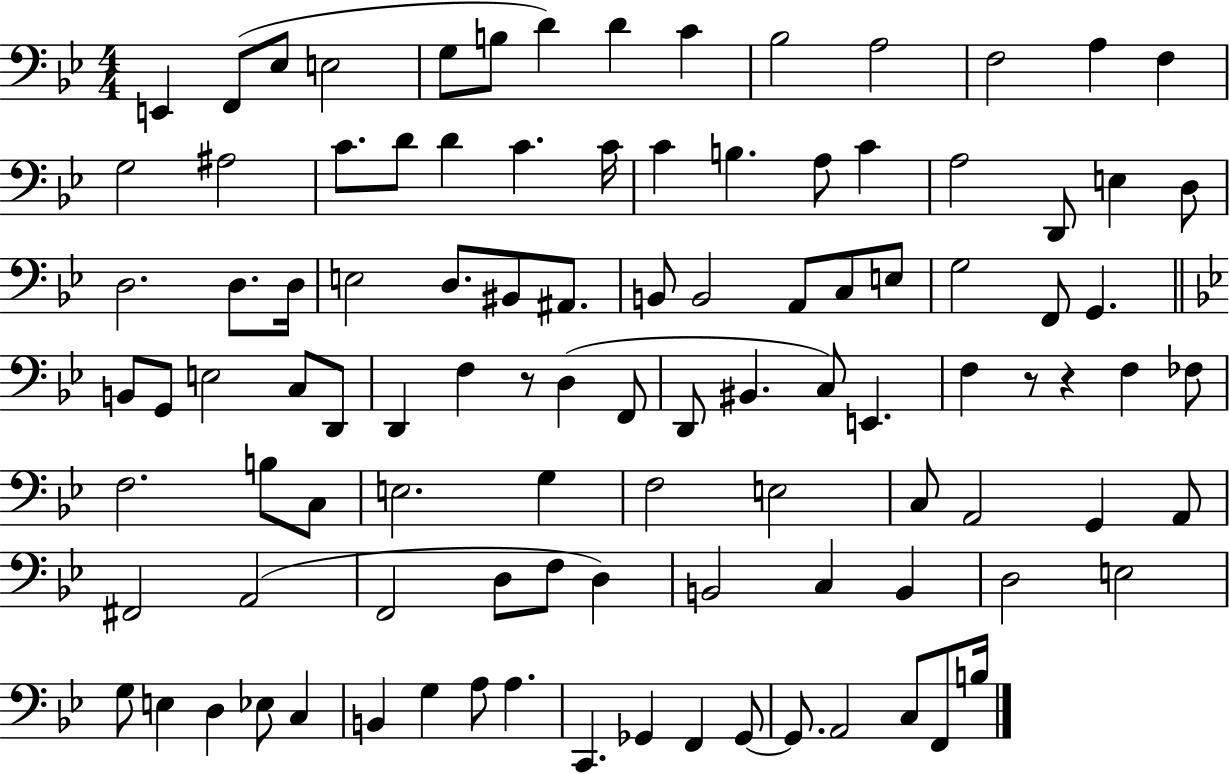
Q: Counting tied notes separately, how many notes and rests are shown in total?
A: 103